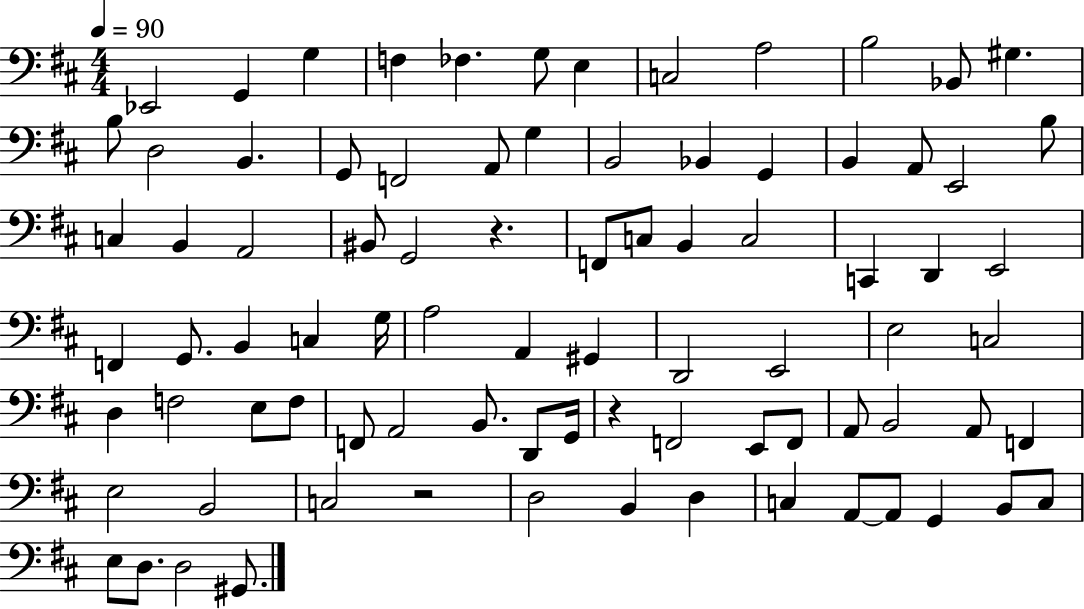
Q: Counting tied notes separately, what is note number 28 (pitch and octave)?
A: B2